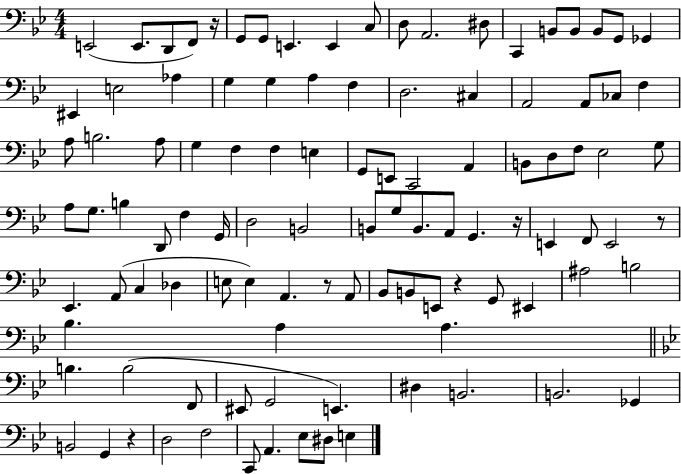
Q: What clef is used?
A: bass